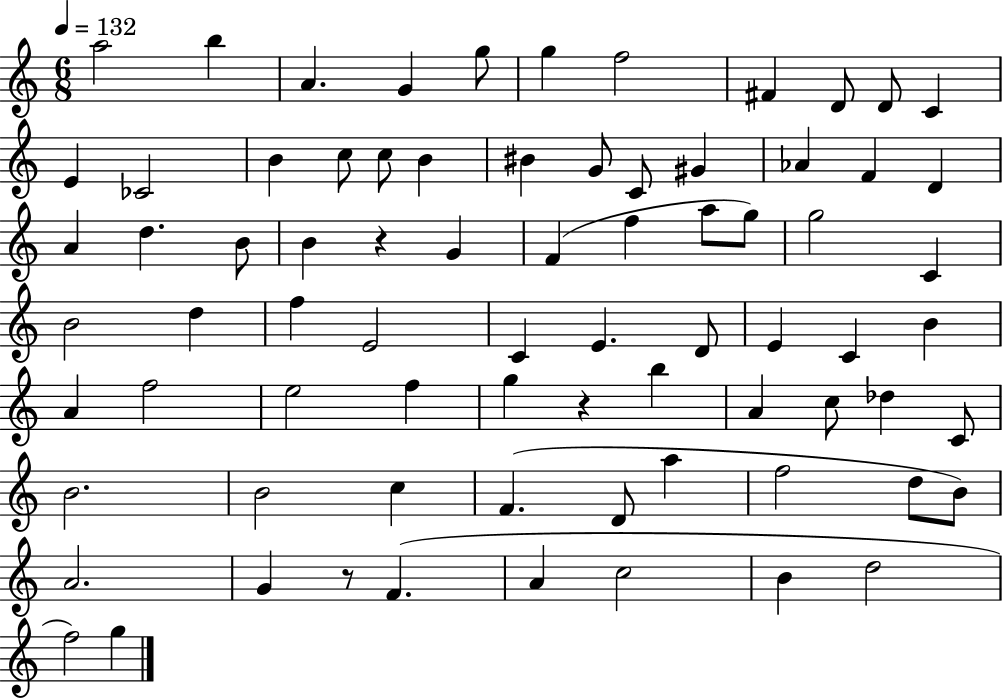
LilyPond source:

{
  \clef treble
  \numericTimeSignature
  \time 6/8
  \key c \major
  \tempo 4 = 132
  a''2 b''4 | a'4. g'4 g''8 | g''4 f''2 | fis'4 d'8 d'8 c'4 | \break e'4 ces'2 | b'4 c''8 c''8 b'4 | bis'4 g'8 c'8 gis'4 | aes'4 f'4 d'4 | \break a'4 d''4. b'8 | b'4 r4 g'4 | f'4( f''4 a''8 g''8) | g''2 c'4 | \break b'2 d''4 | f''4 e'2 | c'4 e'4. d'8 | e'4 c'4 b'4 | \break a'4 f''2 | e''2 f''4 | g''4 r4 b''4 | a'4 c''8 des''4 c'8 | \break b'2. | b'2 c''4 | f'4.( d'8 a''4 | f''2 d''8 b'8) | \break a'2. | g'4 r8 f'4.( | a'4 c''2 | b'4 d''2 | \break f''2) g''4 | \bar "|."
}